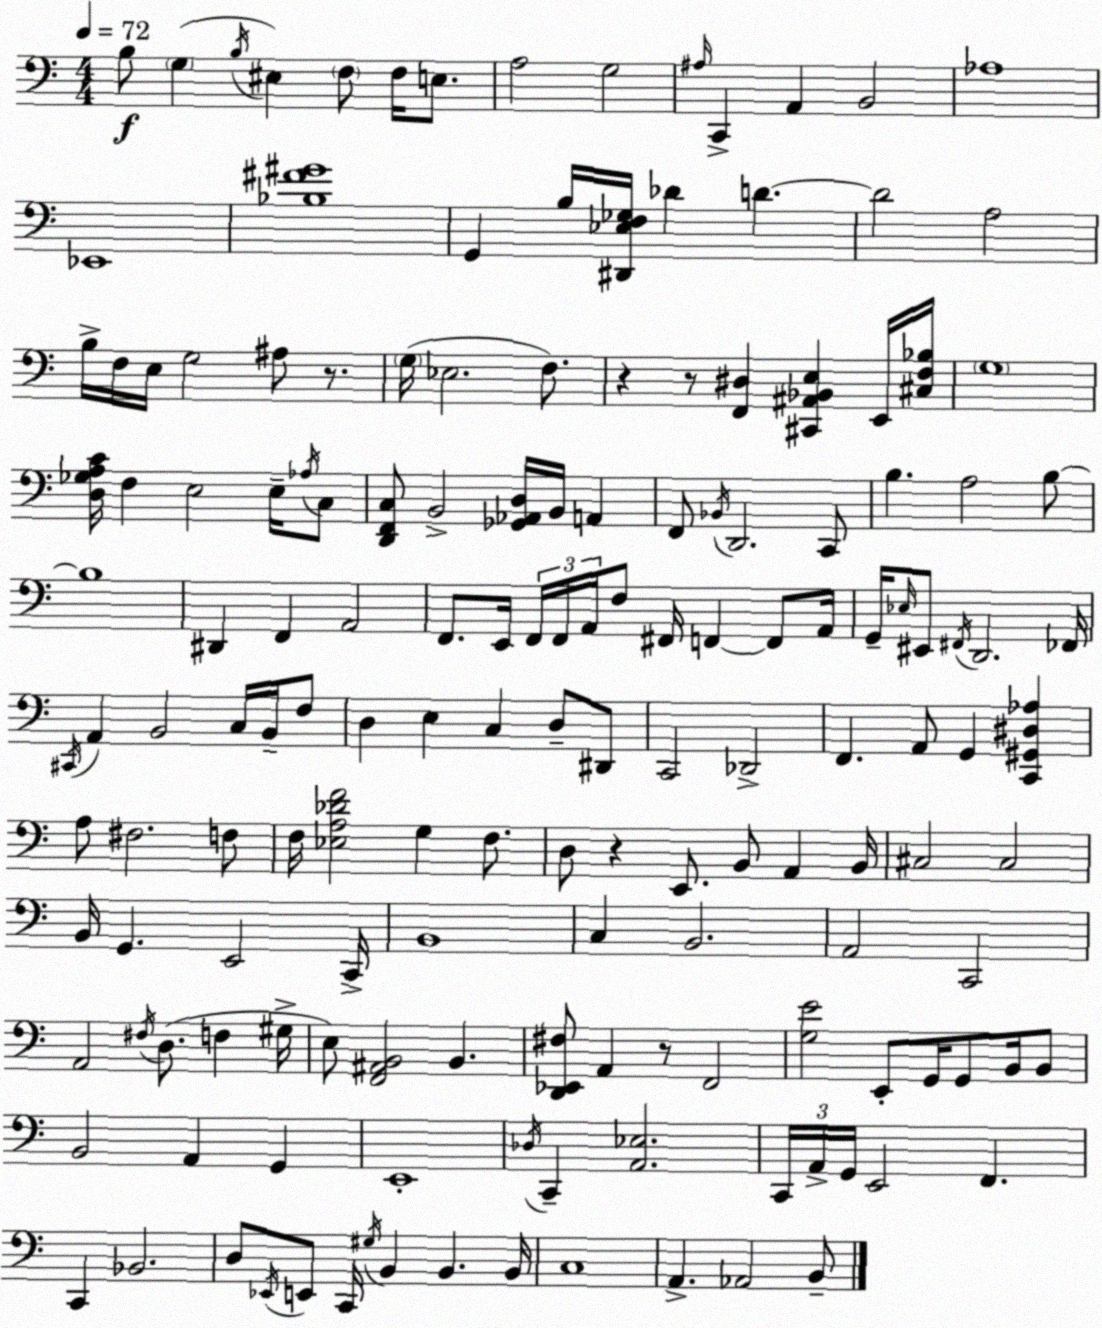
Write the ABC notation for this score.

X:1
T:
M:4/4
L:1/8
Q:1/4=72
K:C clef=bass
!f!B, (G,2 {/B,/2} ^E,2) F, F,/2 =E,3/2 | A,4 G,4 | {^A,/2} !accent!C,,2 =A,,2 B,,4 | _A,8 |
_E,,8 | [_B,^F^G]8 | G,,2 B,/2 [^D,,_E,F,_G,]/2 _D2 =D3- | D4 A,4 |
!accent!B,/2 F,/2 E,/2 G,4 ^A, z3/2 | (G,/2 _E,6 F,3/2) | z2 z [F,,^D,]2 [^C,,^A,,_B,,E,]2 E,,/2 [^C,F,_B,]/2 | G,8 |
[D,_G,A,C]/2 F,2 E,4 !tenuto!E,/2 {/_A,/2} C, | [D,,F,,C,] !accent!B,,4 [_G,,_A,,D,]/2 B,,/2 =A,,2 | F,, {/_B,,/2} D,,6 C,, | B,3 A,4 B,- |
B,8 | ^D,,2 F,,2 A,,4 | F,,3/2 E,,/2 (3F,,/2 F,,/2 A,,/2 F, ^F,,/2 =F,,2- =F,, A,,/2 | !tenuto!G,,/2 {_E,/2} ^E,, {/^F,,/2} D,,6 _F,,/2 |
{/^C,,/2} A,,2 B,,4 =C,/2 !tenuto!B,,/2 F, | D,2 E,2 C,2 !tenuto!D, ^D,, | C,,4 !accent!_D,,4 | F,,3 A,, G,,2 [C,,^G,,^D,_A,]2 |
A, ^F,6 =F, | F,/2 [_E,A,_DF]4 G,2 F,3/2 | D, z2 E,,3/2 B,, A,,2 B,,/2 | ^C,4 ^C,4 |
B,,/2 G,,3 E,,4 !accent!C,,/2 | B,,8 | C,2 B,,6 | A,,4 C,,4 |
A,,4 {/^F,/2} (D,3/2 =F,2 !accent!^G,/2 | E,) [F,,^A,,B,,]4 B,,3 | [D,,_E,,^F,] A,,2 z =F,,4 | [G,E]4 .E,, G,,/2 G,, B,,/2 B,, |
B,,4 A,,2 G,,2 | .E,,8 | {/_D,/2} !tenuto!C,,2 [A,,_E,]6 | (3C,,/2 !accent!A,,/2 G,,/2 E,,4 F,,3 |
C,,2 _B,,6 | D, {/_E,,/2} =E,, C,,/2 {/^G,/2} B,,2 B,,3 B,,/2 | C,8 | !accent!A,,3 _A,,4 !tenuto!B,, |]